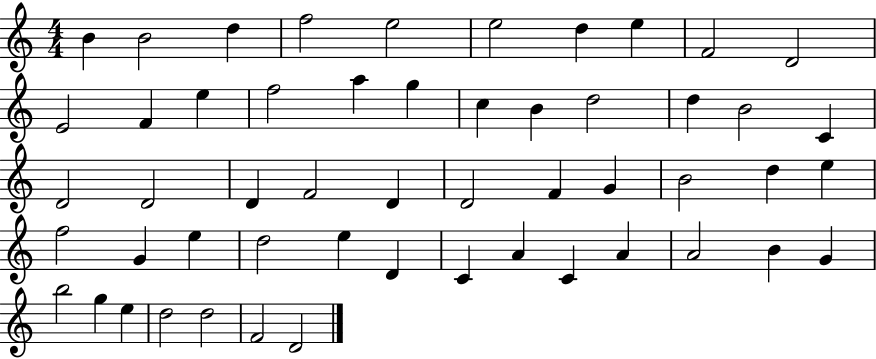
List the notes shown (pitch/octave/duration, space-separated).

B4/q B4/h D5/q F5/h E5/h E5/h D5/q E5/q F4/h D4/h E4/h F4/q E5/q F5/h A5/q G5/q C5/q B4/q D5/h D5/q B4/h C4/q D4/h D4/h D4/q F4/h D4/q D4/h F4/q G4/q B4/h D5/q E5/q F5/h G4/q E5/q D5/h E5/q D4/q C4/q A4/q C4/q A4/q A4/h B4/q G4/q B5/h G5/q E5/q D5/h D5/h F4/h D4/h